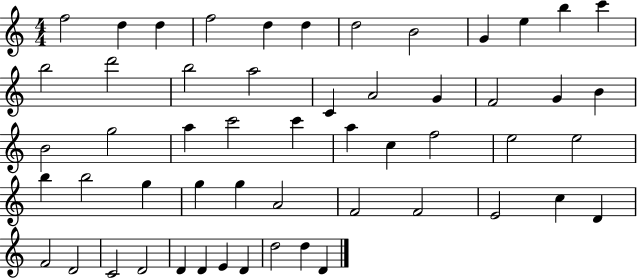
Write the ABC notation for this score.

X:1
T:
M:4/4
L:1/8
K:C
f4 d2 d2 | f4 d2 d2 | d4 B4 | G2 e2 b2 c'2 |
b4 d'4 | b4 a4 | C2 A4 G2 | F4 G2 B2 |
B4 g4 | a2 c'4 c'2 | a2 c2 f4 | e4 e4 |
b2 b4 g2 | g2 g2 A4 | F4 F4 | E4 c2 D2 |
F4 D4 | C4 D4 | D2 D2 E2 D2 | d4 d2 D2 |]